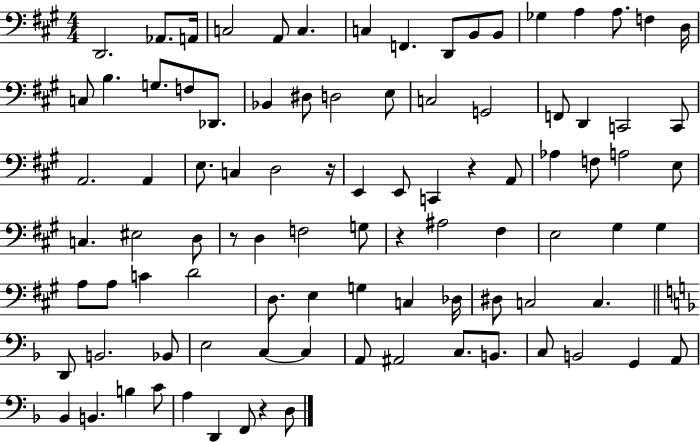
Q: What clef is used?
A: bass